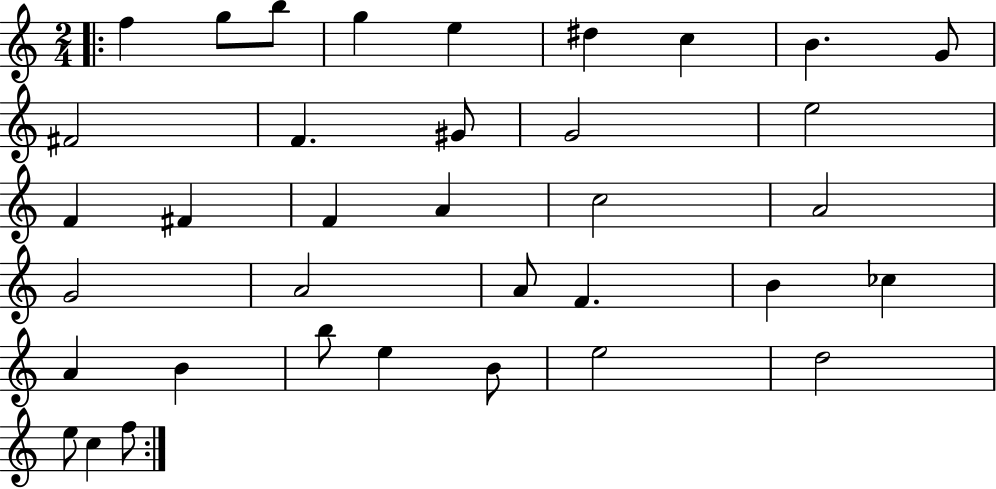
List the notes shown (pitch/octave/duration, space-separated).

F5/q G5/e B5/e G5/q E5/q D#5/q C5/q B4/q. G4/e F#4/h F4/q. G#4/e G4/h E5/h F4/q F#4/q F4/q A4/q C5/h A4/h G4/h A4/h A4/e F4/q. B4/q Cb5/q A4/q B4/q B5/e E5/q B4/e E5/h D5/h E5/e C5/q F5/e